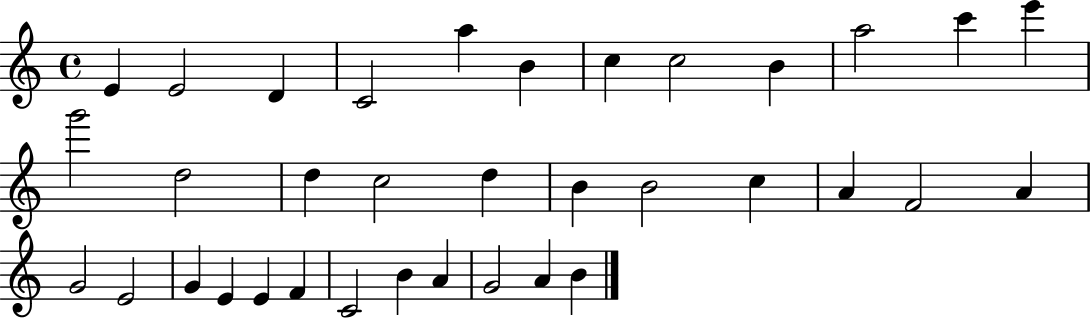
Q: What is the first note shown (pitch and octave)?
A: E4